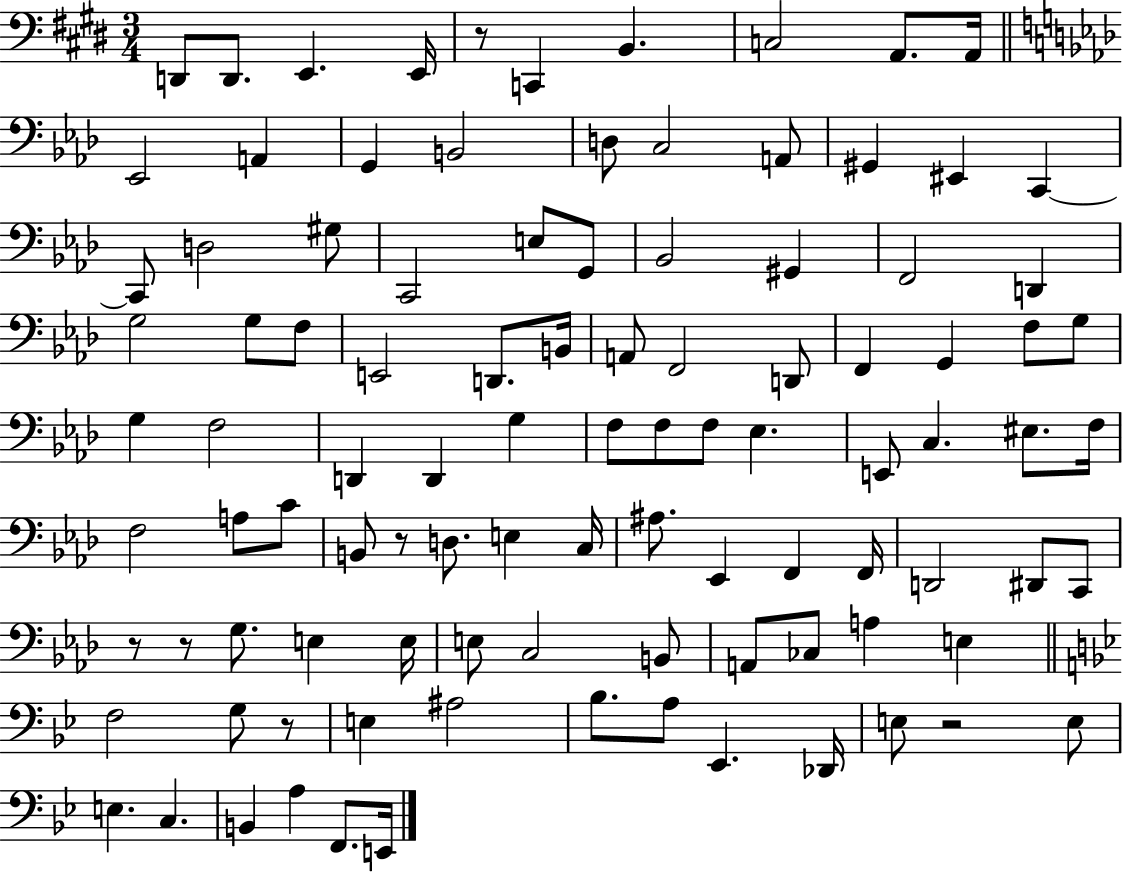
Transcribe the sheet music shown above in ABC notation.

X:1
T:
M:3/4
L:1/8
K:E clef=bass
=D,, =D,,3/2 E,,3 E,,/2 | z =C,,2 B,,3 | =C,4 A,,3/2 A,,/2 ||
K:Fm clef=bass
E,,4 =A,,2 | G,,2 =B,,4 | =D, C,4 =A,, | ^G,,2 ^E,,2 C,,2- |
C,, =D,4 ^G, | C,,4 =E, G,, | B,,4 ^G,,2 | F,,4 =D,,2 |
G,4 G, F, | =E,,4 =D,,3/2 =B,,/2 | =A,, F,,4 =D,, | F,,2 G,,2 F, G, |
G,2 F,4 | =D,,2 =D,,2 G,2 | F, F, F, E,3 | =E,, C,3 ^E,3/2 F,/2 |
F,4 =A, C | =B,, z =D,3/2 =E,2 C,/2 | ^A,3/2 E,,2 F,,2 F,,/2 | =D,,4 ^D,, C,, |
z z G,3/2 =E,2 =E,/2 | =E, C,4 =B,, | =A,, _C, =A,2 =E,2 ||
K:Gm clef=bass
F,4 G, z | =E,2 ^A,4 | B,3/2 A, E,,3 _D,,/2 | =E, z4 =E, |
=E,3 C,3 | =B,,2 A,2 F,,3/2 =E,,/2 |]